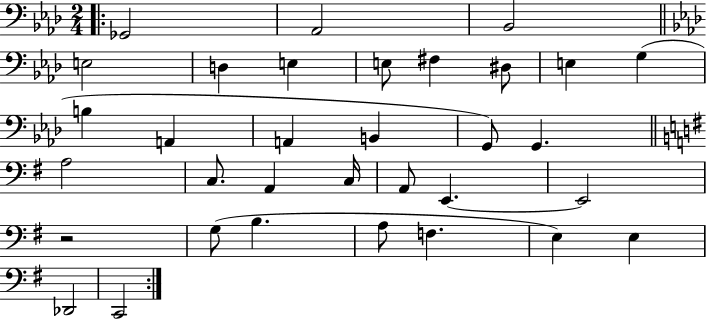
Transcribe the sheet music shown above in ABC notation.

X:1
T:
M:2/4
L:1/8
K:Ab clef=bass
|: _G,,4 | A,,4 | B,,4 ||
K:Ab clef=bass
=E,4 | =D,2 =E,2 | =E, ^F,2 ^D, | =E,2 (G,2 |
=B,2 =A,,2 | =A,,2 =B,,2 | G,,) G,,3 ||
K:G clef=bass
A,4 | C,3/2 A,,2 C,/2 | A,, E,,3- | E,,4 |
z4 | (G, B,3 | A, =F,3 | E,2) E,2 |
_D,,4 | C,,4 :|